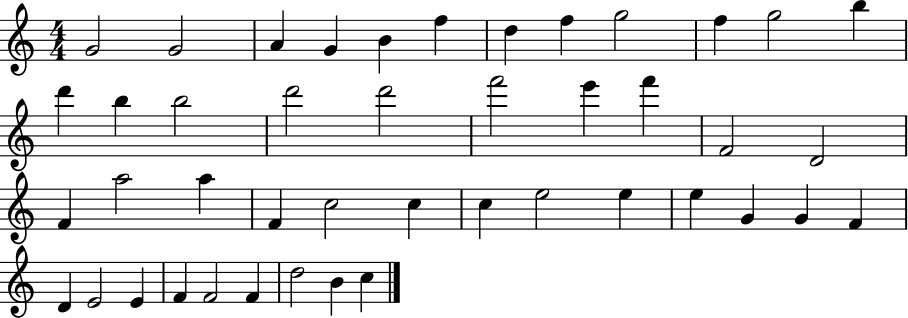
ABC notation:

X:1
T:
M:4/4
L:1/8
K:C
G4 G4 | A2 G2 B2 f2 | d2 f2 g4 | f2 g4 b2 |
d'2 b2 b4 | d'4 d'4 | f'4 e'2 f'2 | F4 D4 |
F2 a4 a2 | F2 c4 c2 | c2 e4 e2 | e2 G2 G2 F2 |
D2 E4 E2 | F2 F4 F2 | d4 B2 c2 |]